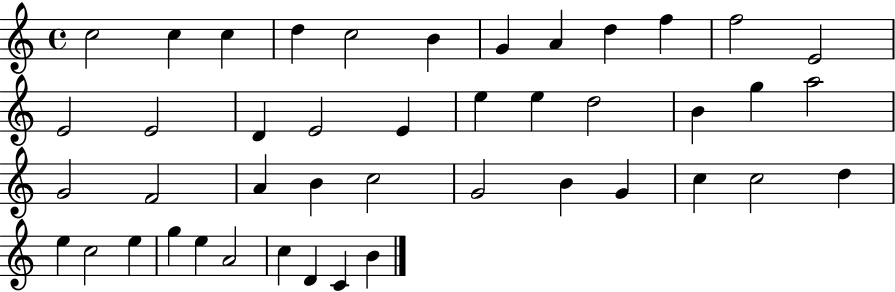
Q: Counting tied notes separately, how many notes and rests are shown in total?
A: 44